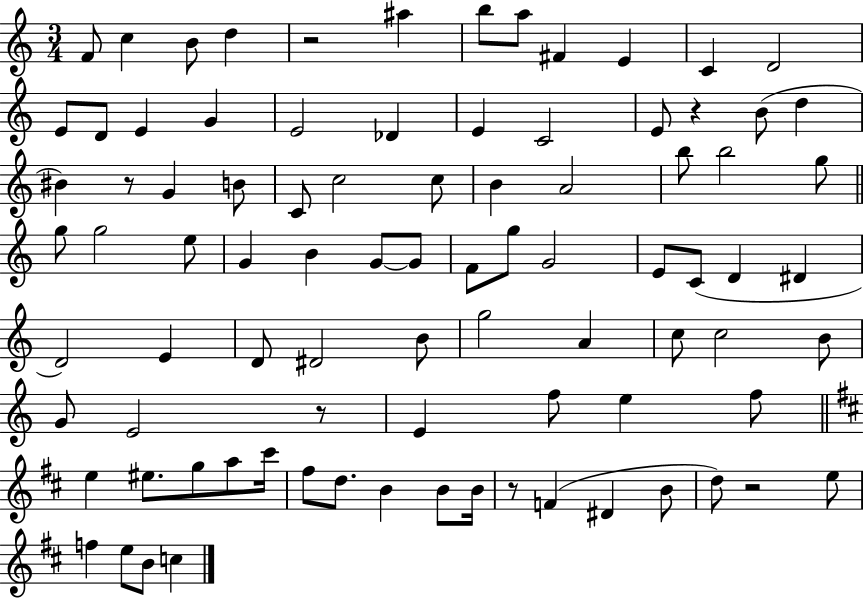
X:1
T:
M:3/4
L:1/8
K:C
F c2 B d2 | z4 ^a2 | b a ^F2 E2 | C2 D4 |
E D E2 G2 | E4 _D2 | E2 C4 | E z2 (B d2 |
^B2) z G2 =B | C c4 c | B2 A4 | b b4 g ||
K:Am
g g4 e | G2 B2 G- G | F g G4 | E (C D2 ^D2 |
D4) E2 | D ^D4 B | g4 A2 | c c4 B |
G E4 z | E2 f e2 f ||
K:Bm
e2 ^e3/2 g a c'/2 | f d3/2 B2 B B/2 | z (=F2 ^D2 B | d) z4 e |
=f2 e B =c2 |]